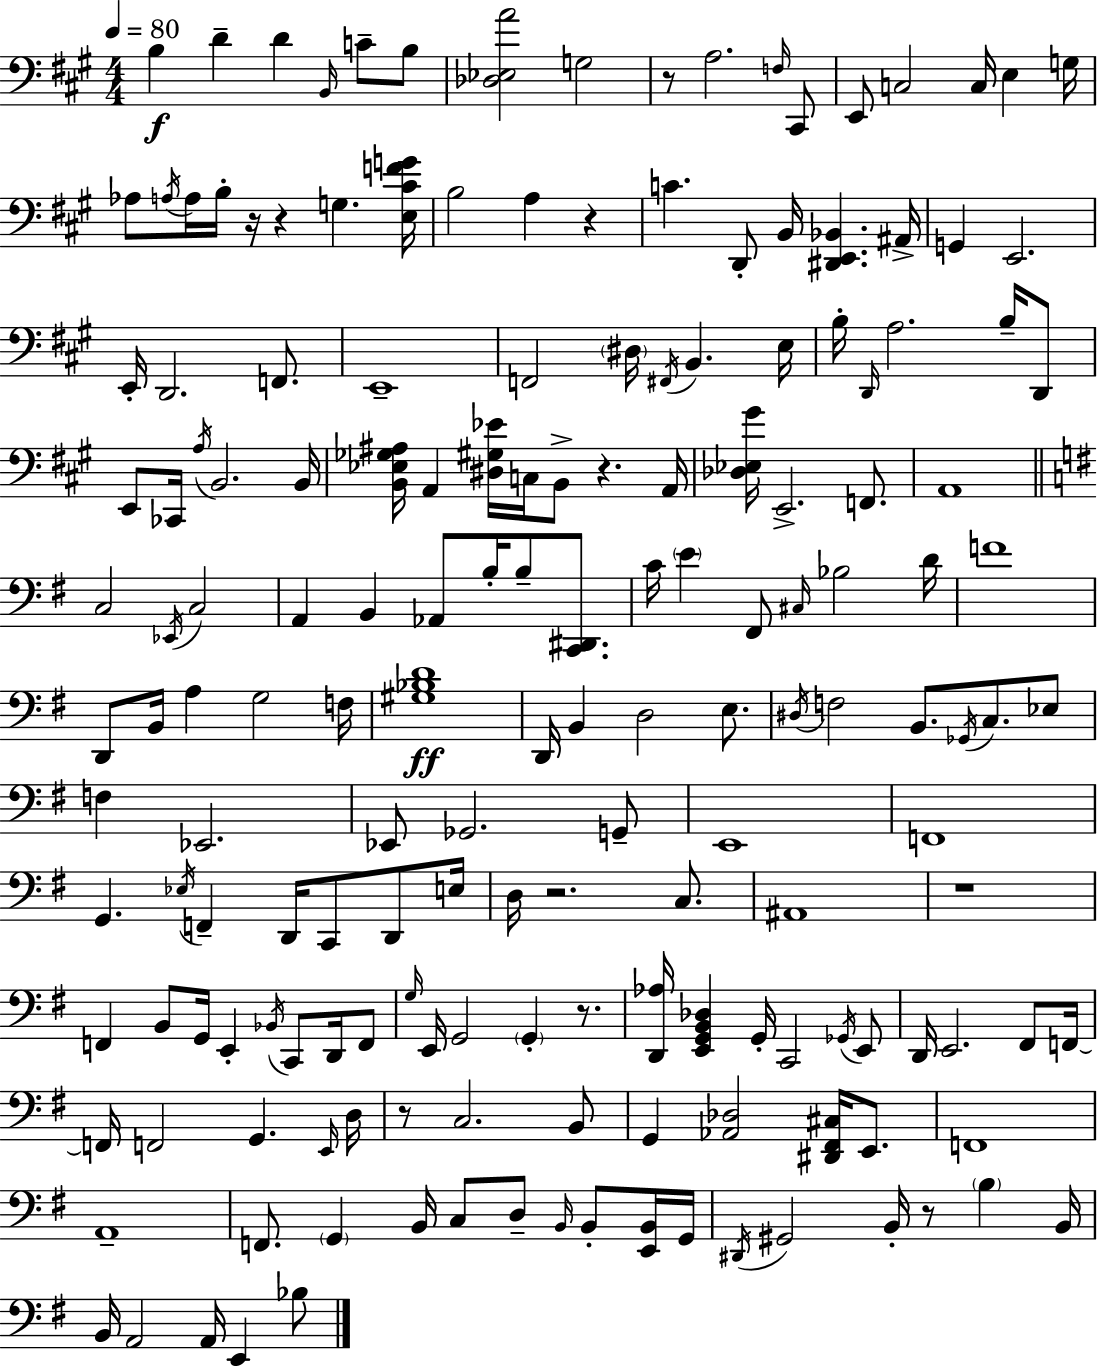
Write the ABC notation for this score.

X:1
T:
M:4/4
L:1/8
Q:1/4=80
K:A clef=bass
!f!B,2 !tenuto!D2 D2 {B,,/2} !tenuto!=C B, | [_D,_E,A]4 =G,4 | z A,6 {=F,/2} C,, | E,, =C,4 =C,/2 E,2 =G,/2 |
_A, {/=A,/2} =A,/2 .B,/2 z/2 z2 =G,3 [E,C=F=G]/2 | B,4 A,2 z2 | =C3 .D,, B,,/2 [^D,,E,,_B,,]3 !accent!^A,,/2 | =G,,2 E,,6 |
.E,,/2 D,,6 =F,,3/2 | !tenuto!E,,8 | =F,,4 ^D,/2 {/^F,,/2} B,,3 E,/2 | .B,/2 {D,,/2} A,6 !tenuto!B,/2 D,, |
E,, _C,,/2 {/A,/2} B,,6 B,,/2 | [B,,_E,_G,^A,]/2 =A,,2 [^D,^G,_E]/2 =C,/2 !accent!B,, z3 =A,,/2 | [_D,_E,G]/2 !accent!=E,,6 =F,,3/2 | A,,8 ||
K:Em clef=bass
C,4 {/_E,,/2} C,4 | A,,2 B,,2 _A,, .B,/2 !tenuto!B, [C,,^D,,]3/2 | C/2 E2 F,, {^C,/2} _B,4 D/2 | =F8 |
D,, B,,/2 A,2 G,4 =F,/2 | !ff![^G,_B,D]8 | D,,/2 B,,2 D,4 E,3/2 | {/^D,/2} =F,4 B,,3/2 {/_G,,/2} C,3/2 _E, |
=F,2 _E,,6 | _E,, _G,,6 !tenuto!=G,, | E,,8 | =F,,8 |
G,,3 {/_E,/2} !tenuto!=F,,2 D,,/2 C,, D,, =E,/2 | D,/2 z6 C,3/2 | ^A,,8 | z8 |
=F,,2 B,, G,,/2 .E,,2 {/_B,,/2} C,, D,,/2 =F,, | {G,/2} E,,/2 G,,4 .G,,2 z3/2 | [D,,_A,]/2 [E,,G,,B,,_D,]2 .G,,/2 C,,4 {/_G,,/2} E,, | D,,/2 E,,6 F,, =F,,/2- |
=F,,/2 =F,,4 G,,3 {E,,/2} D,/2 | z C,6 B,, | G,,2 [_A,,_D,]4 [^D,,F,,^C,]/2 E,,3/2 | =F,,8 |
!tenuto!A,,8 | =F,,3/2 G,,2 B,,/2 C, !tenuto!D, {B,,/2} .B,, [E,,B,,]/2 G,,/2 | {/^D,,/2} ^G,,4 .B,,/2 z B,2 B,,/2 | B,,/2 A,,4 A,,/2 E,,2 _B, |]